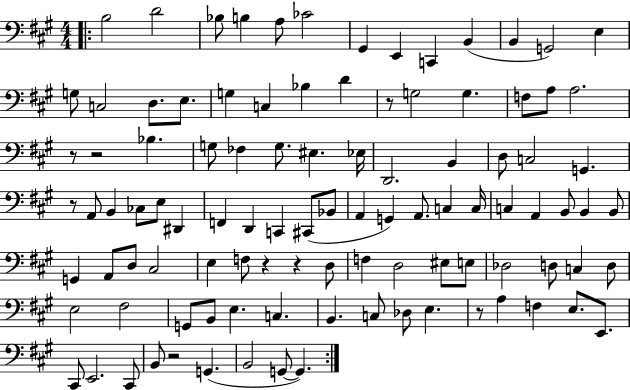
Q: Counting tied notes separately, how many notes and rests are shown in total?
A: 102